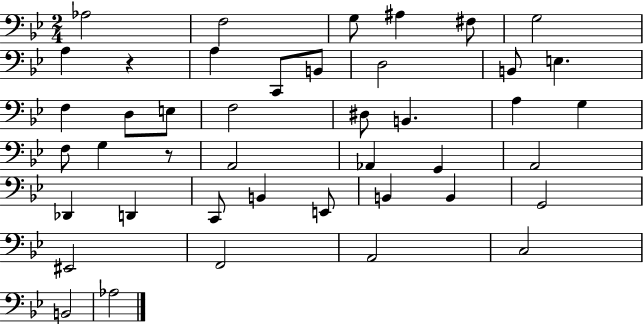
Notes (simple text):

Ab3/h F3/h G3/e A#3/q F#3/e G3/h A3/q R/q A3/q C2/e B2/e D3/h B2/e E3/q. F3/q D3/e E3/e F3/h D#3/e B2/q. A3/q G3/q F3/e G3/q R/e A2/h Ab2/q G2/q A2/h Db2/q D2/q C2/e B2/q E2/e B2/q B2/q G2/h E#2/h F2/h A2/h C3/h B2/h Ab3/h